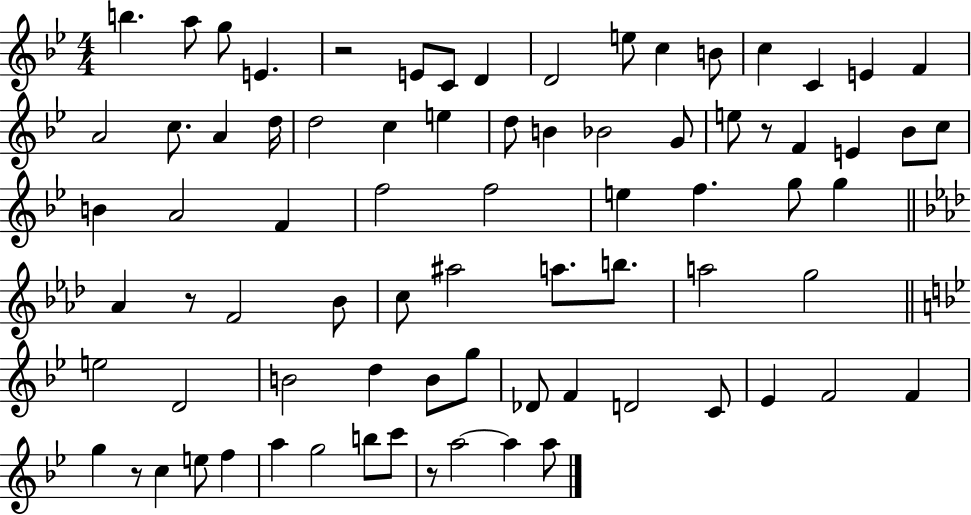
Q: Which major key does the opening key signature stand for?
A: Bb major